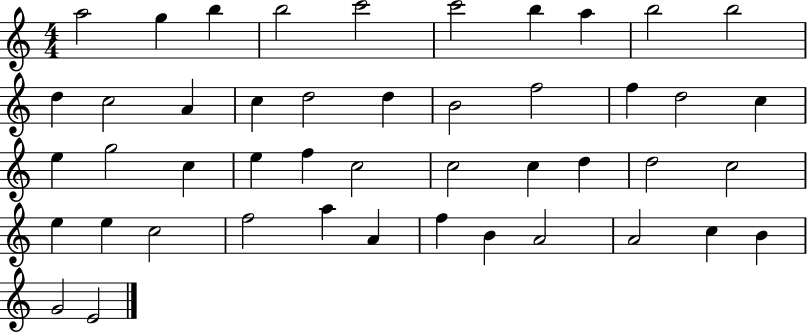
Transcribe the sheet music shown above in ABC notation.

X:1
T:
M:4/4
L:1/8
K:C
a4 g2 b2 | b4 c'4 | c'4 b2 a2 | b4 b4 |
d2 c4 A2 | c2 d4 d2 | B4 f4 | f2 d4 c2 |
e2 g4 c2 | e2 f2 c4 | c4 c2 d2 | d4 c4 |
e2 e2 c4 | f4 a2 A2 | f2 B2 A4 | A4 c2 B2 |
G4 E4 |]